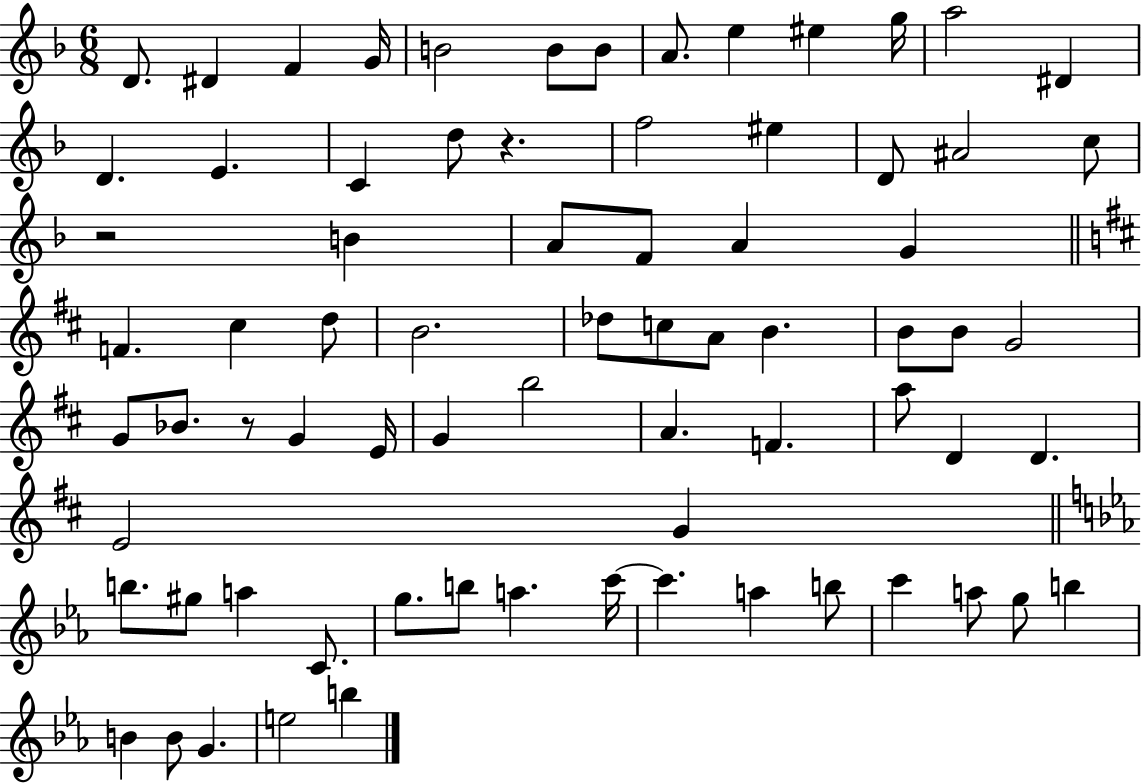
X:1
T:
M:6/8
L:1/8
K:F
D3/2 ^D2 F2 G/2 | =B4 =B =B | A3/2 e2 ^e2 g/2 | a4 ^D2 |
D3 E3 | C2 d z3 | f4 ^e2 | D ^A4 c |
z4 =B2 | A F A2 G2 ||
K:D
=F3 c2 d | B6 | _d =c A B3 | B B G4 |
G _B3/2 z G2 E/2 | G2 b4 | A3 =F3 | a D2 D3 |
E4 G2 ||
K:Cm
=b3/2 ^g =a2 C3/2 | g3/2 =b =a3 c'/2- | c'3 =a2 =b | c'2 =a g =b2 |
=B2 =B G3 | =e4 =b2 |]